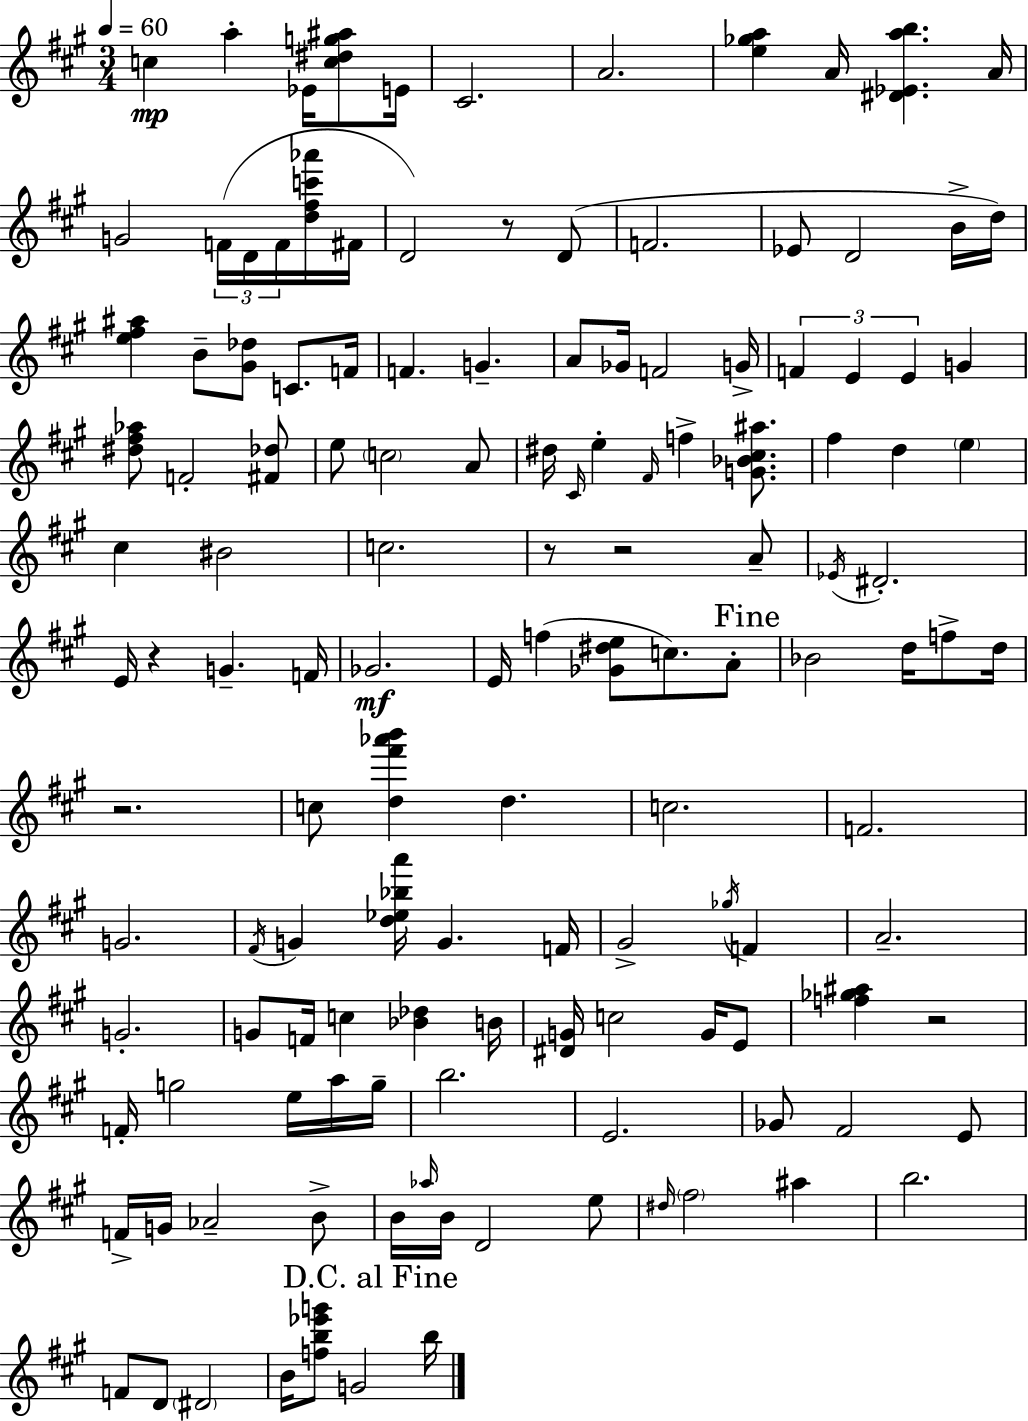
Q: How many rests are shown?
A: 6